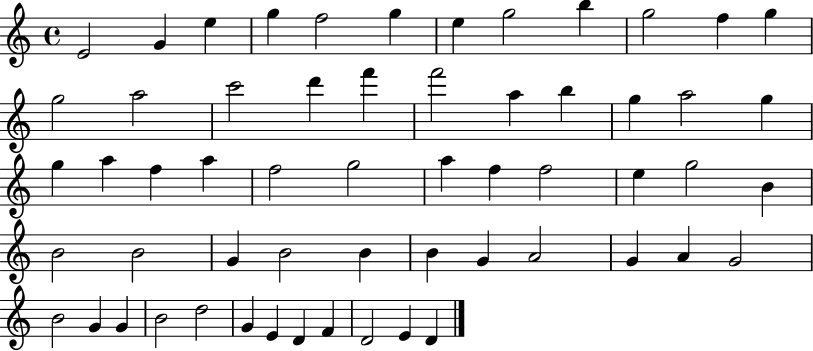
X:1
T:
M:C
L:1/8
K:C
E4 G2 e2 | g2 f4 g2 | e2 g4 b2 | g4 f2 g2 |
g4 a4 | c'4 d'2 f'2 | f'4 a2 b2 | g2 a4 g2 |
g2 a2 f2 a2 | f4 g4 | a2 f2 f4 | e2 g4 B2 |
B4 B4 | G2 B4 B2 | B2 G2 A4 | G2 A2 G4 |
B4 G2 G2 | B4 d4 | G2 E2 D2 F2 | D4 E2 D2 |]